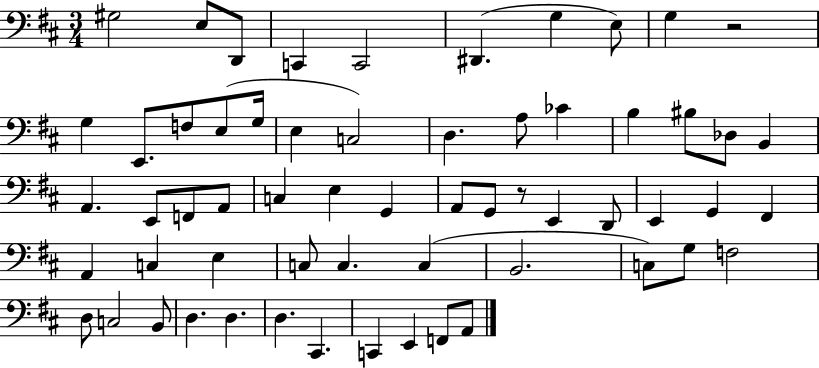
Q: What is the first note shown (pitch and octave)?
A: G#3